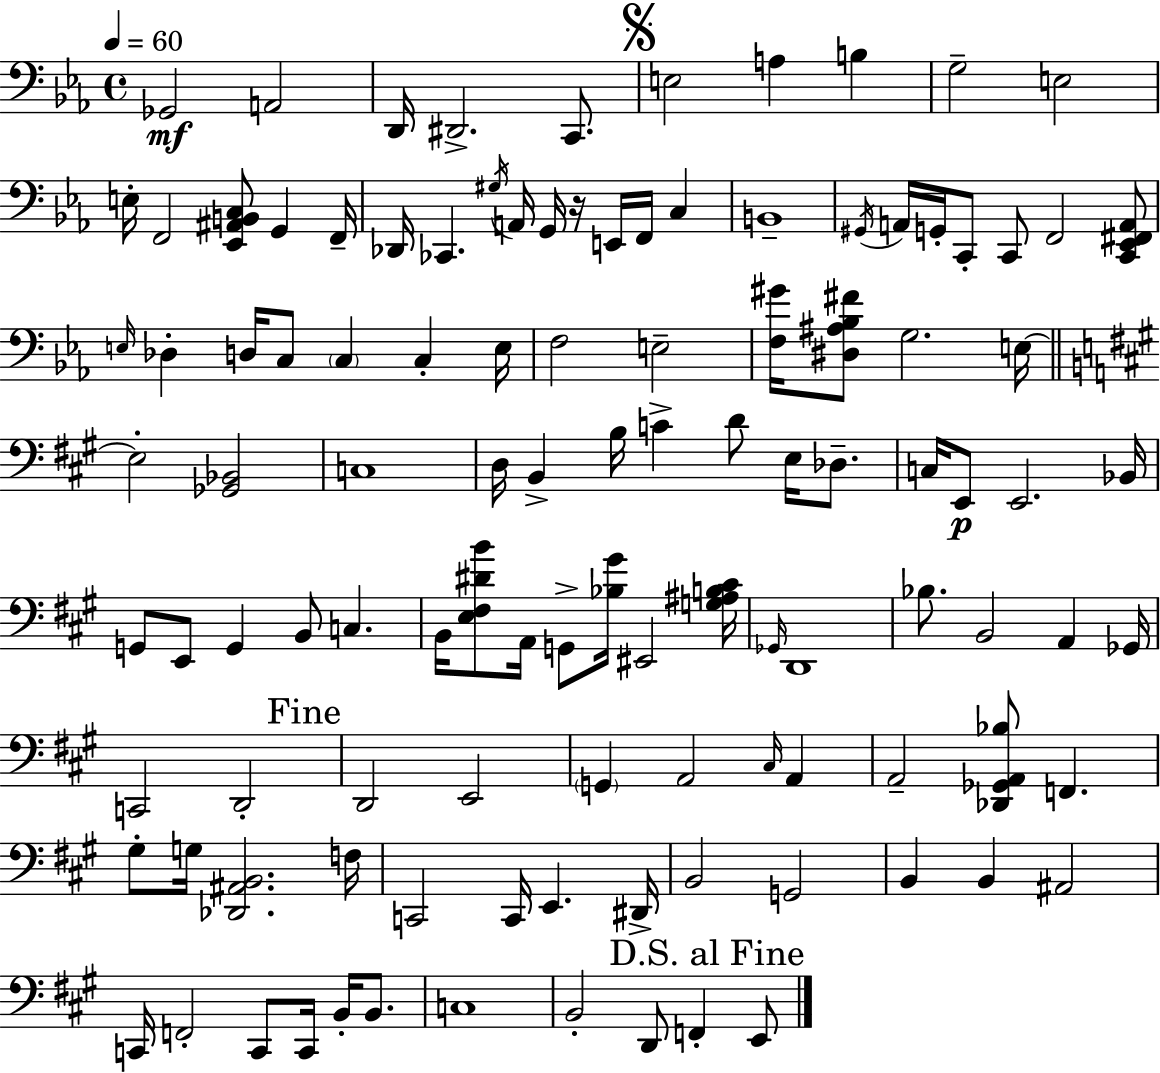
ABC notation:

X:1
T:
M:C
L:1/8
Q:1/4=60
K:Cm clef=bass
!mf!_G,,4 =A,,4 | D,,/2 !accent!^D,,6 C,,3/2 !segno!| =E,4 =A,2 =B,2 | !tenuto!G,4 =E,4 |
.=E,/2 F,,4 [_E,,^A,,=B,,C,] G,,2 !tenuto!F,,/2 | _D,,/2 _C,,3 {/^G,/2} =A,,/2 =G,,/2 z/2 =E,,/2 F,,/2 =C,2 | !tenuto!=B,,8 | {/^G,,/2} =A,,/2 .=G,,/2 .C,, C,, F,,4 [C,,E,,^F,,=A,,] |
{=E,/2} ._D,2 =D,/2 C, C,2 .C,2 =E,/2 | F,4 !tenuto!=E,4 | [F,^G]/2 [^D,^A,B,^F] =G,6 =E,/2- ||
K:A clef=bass
.E,4 [_G,,_B,,]4 | =C,8 | D,/2 !accent!B,,2 B,/2 !accent!=C2 D E,/2 !tenuto!_D,3/2 | =C,/2 !p!E,, E,,6 _B,,/2 |
=G,, E,, =G,,2 B,, =C,3 | B,,/2 [E,F,^DB] A,,/2 !accent!=G,, [_B,^G]/2 ^E,,4 [=G,^A,=B,C]/2 | {_G,,/2} D,,8 | _B,3/2 =B,,4 A,,2 _G,,/2 |
=C,,4 .D,,4 "^Fine"| D,,4 E,,4 | =G,,2 A,,4 {C,/2} A,,2 | !tenuto!A,,4 [_D,,_G,,A,,_B,] =F,,3 |
.G, =G,/2 [_D,,^A,,B,,]6 =F,/2 | =C,,4 =C,,/2 E,,3 !accent!^D,,/2 | B,,4 =G,,4 | B,,2 B,,2 ^A,,4 |
=C,,/2 .=F,,4 =C,, =C,,/2 .B,,/2 B,,3/2 | =C,8 | .B,,4 D,, .=F,,2 E,, "^D.S. al Fine"|]